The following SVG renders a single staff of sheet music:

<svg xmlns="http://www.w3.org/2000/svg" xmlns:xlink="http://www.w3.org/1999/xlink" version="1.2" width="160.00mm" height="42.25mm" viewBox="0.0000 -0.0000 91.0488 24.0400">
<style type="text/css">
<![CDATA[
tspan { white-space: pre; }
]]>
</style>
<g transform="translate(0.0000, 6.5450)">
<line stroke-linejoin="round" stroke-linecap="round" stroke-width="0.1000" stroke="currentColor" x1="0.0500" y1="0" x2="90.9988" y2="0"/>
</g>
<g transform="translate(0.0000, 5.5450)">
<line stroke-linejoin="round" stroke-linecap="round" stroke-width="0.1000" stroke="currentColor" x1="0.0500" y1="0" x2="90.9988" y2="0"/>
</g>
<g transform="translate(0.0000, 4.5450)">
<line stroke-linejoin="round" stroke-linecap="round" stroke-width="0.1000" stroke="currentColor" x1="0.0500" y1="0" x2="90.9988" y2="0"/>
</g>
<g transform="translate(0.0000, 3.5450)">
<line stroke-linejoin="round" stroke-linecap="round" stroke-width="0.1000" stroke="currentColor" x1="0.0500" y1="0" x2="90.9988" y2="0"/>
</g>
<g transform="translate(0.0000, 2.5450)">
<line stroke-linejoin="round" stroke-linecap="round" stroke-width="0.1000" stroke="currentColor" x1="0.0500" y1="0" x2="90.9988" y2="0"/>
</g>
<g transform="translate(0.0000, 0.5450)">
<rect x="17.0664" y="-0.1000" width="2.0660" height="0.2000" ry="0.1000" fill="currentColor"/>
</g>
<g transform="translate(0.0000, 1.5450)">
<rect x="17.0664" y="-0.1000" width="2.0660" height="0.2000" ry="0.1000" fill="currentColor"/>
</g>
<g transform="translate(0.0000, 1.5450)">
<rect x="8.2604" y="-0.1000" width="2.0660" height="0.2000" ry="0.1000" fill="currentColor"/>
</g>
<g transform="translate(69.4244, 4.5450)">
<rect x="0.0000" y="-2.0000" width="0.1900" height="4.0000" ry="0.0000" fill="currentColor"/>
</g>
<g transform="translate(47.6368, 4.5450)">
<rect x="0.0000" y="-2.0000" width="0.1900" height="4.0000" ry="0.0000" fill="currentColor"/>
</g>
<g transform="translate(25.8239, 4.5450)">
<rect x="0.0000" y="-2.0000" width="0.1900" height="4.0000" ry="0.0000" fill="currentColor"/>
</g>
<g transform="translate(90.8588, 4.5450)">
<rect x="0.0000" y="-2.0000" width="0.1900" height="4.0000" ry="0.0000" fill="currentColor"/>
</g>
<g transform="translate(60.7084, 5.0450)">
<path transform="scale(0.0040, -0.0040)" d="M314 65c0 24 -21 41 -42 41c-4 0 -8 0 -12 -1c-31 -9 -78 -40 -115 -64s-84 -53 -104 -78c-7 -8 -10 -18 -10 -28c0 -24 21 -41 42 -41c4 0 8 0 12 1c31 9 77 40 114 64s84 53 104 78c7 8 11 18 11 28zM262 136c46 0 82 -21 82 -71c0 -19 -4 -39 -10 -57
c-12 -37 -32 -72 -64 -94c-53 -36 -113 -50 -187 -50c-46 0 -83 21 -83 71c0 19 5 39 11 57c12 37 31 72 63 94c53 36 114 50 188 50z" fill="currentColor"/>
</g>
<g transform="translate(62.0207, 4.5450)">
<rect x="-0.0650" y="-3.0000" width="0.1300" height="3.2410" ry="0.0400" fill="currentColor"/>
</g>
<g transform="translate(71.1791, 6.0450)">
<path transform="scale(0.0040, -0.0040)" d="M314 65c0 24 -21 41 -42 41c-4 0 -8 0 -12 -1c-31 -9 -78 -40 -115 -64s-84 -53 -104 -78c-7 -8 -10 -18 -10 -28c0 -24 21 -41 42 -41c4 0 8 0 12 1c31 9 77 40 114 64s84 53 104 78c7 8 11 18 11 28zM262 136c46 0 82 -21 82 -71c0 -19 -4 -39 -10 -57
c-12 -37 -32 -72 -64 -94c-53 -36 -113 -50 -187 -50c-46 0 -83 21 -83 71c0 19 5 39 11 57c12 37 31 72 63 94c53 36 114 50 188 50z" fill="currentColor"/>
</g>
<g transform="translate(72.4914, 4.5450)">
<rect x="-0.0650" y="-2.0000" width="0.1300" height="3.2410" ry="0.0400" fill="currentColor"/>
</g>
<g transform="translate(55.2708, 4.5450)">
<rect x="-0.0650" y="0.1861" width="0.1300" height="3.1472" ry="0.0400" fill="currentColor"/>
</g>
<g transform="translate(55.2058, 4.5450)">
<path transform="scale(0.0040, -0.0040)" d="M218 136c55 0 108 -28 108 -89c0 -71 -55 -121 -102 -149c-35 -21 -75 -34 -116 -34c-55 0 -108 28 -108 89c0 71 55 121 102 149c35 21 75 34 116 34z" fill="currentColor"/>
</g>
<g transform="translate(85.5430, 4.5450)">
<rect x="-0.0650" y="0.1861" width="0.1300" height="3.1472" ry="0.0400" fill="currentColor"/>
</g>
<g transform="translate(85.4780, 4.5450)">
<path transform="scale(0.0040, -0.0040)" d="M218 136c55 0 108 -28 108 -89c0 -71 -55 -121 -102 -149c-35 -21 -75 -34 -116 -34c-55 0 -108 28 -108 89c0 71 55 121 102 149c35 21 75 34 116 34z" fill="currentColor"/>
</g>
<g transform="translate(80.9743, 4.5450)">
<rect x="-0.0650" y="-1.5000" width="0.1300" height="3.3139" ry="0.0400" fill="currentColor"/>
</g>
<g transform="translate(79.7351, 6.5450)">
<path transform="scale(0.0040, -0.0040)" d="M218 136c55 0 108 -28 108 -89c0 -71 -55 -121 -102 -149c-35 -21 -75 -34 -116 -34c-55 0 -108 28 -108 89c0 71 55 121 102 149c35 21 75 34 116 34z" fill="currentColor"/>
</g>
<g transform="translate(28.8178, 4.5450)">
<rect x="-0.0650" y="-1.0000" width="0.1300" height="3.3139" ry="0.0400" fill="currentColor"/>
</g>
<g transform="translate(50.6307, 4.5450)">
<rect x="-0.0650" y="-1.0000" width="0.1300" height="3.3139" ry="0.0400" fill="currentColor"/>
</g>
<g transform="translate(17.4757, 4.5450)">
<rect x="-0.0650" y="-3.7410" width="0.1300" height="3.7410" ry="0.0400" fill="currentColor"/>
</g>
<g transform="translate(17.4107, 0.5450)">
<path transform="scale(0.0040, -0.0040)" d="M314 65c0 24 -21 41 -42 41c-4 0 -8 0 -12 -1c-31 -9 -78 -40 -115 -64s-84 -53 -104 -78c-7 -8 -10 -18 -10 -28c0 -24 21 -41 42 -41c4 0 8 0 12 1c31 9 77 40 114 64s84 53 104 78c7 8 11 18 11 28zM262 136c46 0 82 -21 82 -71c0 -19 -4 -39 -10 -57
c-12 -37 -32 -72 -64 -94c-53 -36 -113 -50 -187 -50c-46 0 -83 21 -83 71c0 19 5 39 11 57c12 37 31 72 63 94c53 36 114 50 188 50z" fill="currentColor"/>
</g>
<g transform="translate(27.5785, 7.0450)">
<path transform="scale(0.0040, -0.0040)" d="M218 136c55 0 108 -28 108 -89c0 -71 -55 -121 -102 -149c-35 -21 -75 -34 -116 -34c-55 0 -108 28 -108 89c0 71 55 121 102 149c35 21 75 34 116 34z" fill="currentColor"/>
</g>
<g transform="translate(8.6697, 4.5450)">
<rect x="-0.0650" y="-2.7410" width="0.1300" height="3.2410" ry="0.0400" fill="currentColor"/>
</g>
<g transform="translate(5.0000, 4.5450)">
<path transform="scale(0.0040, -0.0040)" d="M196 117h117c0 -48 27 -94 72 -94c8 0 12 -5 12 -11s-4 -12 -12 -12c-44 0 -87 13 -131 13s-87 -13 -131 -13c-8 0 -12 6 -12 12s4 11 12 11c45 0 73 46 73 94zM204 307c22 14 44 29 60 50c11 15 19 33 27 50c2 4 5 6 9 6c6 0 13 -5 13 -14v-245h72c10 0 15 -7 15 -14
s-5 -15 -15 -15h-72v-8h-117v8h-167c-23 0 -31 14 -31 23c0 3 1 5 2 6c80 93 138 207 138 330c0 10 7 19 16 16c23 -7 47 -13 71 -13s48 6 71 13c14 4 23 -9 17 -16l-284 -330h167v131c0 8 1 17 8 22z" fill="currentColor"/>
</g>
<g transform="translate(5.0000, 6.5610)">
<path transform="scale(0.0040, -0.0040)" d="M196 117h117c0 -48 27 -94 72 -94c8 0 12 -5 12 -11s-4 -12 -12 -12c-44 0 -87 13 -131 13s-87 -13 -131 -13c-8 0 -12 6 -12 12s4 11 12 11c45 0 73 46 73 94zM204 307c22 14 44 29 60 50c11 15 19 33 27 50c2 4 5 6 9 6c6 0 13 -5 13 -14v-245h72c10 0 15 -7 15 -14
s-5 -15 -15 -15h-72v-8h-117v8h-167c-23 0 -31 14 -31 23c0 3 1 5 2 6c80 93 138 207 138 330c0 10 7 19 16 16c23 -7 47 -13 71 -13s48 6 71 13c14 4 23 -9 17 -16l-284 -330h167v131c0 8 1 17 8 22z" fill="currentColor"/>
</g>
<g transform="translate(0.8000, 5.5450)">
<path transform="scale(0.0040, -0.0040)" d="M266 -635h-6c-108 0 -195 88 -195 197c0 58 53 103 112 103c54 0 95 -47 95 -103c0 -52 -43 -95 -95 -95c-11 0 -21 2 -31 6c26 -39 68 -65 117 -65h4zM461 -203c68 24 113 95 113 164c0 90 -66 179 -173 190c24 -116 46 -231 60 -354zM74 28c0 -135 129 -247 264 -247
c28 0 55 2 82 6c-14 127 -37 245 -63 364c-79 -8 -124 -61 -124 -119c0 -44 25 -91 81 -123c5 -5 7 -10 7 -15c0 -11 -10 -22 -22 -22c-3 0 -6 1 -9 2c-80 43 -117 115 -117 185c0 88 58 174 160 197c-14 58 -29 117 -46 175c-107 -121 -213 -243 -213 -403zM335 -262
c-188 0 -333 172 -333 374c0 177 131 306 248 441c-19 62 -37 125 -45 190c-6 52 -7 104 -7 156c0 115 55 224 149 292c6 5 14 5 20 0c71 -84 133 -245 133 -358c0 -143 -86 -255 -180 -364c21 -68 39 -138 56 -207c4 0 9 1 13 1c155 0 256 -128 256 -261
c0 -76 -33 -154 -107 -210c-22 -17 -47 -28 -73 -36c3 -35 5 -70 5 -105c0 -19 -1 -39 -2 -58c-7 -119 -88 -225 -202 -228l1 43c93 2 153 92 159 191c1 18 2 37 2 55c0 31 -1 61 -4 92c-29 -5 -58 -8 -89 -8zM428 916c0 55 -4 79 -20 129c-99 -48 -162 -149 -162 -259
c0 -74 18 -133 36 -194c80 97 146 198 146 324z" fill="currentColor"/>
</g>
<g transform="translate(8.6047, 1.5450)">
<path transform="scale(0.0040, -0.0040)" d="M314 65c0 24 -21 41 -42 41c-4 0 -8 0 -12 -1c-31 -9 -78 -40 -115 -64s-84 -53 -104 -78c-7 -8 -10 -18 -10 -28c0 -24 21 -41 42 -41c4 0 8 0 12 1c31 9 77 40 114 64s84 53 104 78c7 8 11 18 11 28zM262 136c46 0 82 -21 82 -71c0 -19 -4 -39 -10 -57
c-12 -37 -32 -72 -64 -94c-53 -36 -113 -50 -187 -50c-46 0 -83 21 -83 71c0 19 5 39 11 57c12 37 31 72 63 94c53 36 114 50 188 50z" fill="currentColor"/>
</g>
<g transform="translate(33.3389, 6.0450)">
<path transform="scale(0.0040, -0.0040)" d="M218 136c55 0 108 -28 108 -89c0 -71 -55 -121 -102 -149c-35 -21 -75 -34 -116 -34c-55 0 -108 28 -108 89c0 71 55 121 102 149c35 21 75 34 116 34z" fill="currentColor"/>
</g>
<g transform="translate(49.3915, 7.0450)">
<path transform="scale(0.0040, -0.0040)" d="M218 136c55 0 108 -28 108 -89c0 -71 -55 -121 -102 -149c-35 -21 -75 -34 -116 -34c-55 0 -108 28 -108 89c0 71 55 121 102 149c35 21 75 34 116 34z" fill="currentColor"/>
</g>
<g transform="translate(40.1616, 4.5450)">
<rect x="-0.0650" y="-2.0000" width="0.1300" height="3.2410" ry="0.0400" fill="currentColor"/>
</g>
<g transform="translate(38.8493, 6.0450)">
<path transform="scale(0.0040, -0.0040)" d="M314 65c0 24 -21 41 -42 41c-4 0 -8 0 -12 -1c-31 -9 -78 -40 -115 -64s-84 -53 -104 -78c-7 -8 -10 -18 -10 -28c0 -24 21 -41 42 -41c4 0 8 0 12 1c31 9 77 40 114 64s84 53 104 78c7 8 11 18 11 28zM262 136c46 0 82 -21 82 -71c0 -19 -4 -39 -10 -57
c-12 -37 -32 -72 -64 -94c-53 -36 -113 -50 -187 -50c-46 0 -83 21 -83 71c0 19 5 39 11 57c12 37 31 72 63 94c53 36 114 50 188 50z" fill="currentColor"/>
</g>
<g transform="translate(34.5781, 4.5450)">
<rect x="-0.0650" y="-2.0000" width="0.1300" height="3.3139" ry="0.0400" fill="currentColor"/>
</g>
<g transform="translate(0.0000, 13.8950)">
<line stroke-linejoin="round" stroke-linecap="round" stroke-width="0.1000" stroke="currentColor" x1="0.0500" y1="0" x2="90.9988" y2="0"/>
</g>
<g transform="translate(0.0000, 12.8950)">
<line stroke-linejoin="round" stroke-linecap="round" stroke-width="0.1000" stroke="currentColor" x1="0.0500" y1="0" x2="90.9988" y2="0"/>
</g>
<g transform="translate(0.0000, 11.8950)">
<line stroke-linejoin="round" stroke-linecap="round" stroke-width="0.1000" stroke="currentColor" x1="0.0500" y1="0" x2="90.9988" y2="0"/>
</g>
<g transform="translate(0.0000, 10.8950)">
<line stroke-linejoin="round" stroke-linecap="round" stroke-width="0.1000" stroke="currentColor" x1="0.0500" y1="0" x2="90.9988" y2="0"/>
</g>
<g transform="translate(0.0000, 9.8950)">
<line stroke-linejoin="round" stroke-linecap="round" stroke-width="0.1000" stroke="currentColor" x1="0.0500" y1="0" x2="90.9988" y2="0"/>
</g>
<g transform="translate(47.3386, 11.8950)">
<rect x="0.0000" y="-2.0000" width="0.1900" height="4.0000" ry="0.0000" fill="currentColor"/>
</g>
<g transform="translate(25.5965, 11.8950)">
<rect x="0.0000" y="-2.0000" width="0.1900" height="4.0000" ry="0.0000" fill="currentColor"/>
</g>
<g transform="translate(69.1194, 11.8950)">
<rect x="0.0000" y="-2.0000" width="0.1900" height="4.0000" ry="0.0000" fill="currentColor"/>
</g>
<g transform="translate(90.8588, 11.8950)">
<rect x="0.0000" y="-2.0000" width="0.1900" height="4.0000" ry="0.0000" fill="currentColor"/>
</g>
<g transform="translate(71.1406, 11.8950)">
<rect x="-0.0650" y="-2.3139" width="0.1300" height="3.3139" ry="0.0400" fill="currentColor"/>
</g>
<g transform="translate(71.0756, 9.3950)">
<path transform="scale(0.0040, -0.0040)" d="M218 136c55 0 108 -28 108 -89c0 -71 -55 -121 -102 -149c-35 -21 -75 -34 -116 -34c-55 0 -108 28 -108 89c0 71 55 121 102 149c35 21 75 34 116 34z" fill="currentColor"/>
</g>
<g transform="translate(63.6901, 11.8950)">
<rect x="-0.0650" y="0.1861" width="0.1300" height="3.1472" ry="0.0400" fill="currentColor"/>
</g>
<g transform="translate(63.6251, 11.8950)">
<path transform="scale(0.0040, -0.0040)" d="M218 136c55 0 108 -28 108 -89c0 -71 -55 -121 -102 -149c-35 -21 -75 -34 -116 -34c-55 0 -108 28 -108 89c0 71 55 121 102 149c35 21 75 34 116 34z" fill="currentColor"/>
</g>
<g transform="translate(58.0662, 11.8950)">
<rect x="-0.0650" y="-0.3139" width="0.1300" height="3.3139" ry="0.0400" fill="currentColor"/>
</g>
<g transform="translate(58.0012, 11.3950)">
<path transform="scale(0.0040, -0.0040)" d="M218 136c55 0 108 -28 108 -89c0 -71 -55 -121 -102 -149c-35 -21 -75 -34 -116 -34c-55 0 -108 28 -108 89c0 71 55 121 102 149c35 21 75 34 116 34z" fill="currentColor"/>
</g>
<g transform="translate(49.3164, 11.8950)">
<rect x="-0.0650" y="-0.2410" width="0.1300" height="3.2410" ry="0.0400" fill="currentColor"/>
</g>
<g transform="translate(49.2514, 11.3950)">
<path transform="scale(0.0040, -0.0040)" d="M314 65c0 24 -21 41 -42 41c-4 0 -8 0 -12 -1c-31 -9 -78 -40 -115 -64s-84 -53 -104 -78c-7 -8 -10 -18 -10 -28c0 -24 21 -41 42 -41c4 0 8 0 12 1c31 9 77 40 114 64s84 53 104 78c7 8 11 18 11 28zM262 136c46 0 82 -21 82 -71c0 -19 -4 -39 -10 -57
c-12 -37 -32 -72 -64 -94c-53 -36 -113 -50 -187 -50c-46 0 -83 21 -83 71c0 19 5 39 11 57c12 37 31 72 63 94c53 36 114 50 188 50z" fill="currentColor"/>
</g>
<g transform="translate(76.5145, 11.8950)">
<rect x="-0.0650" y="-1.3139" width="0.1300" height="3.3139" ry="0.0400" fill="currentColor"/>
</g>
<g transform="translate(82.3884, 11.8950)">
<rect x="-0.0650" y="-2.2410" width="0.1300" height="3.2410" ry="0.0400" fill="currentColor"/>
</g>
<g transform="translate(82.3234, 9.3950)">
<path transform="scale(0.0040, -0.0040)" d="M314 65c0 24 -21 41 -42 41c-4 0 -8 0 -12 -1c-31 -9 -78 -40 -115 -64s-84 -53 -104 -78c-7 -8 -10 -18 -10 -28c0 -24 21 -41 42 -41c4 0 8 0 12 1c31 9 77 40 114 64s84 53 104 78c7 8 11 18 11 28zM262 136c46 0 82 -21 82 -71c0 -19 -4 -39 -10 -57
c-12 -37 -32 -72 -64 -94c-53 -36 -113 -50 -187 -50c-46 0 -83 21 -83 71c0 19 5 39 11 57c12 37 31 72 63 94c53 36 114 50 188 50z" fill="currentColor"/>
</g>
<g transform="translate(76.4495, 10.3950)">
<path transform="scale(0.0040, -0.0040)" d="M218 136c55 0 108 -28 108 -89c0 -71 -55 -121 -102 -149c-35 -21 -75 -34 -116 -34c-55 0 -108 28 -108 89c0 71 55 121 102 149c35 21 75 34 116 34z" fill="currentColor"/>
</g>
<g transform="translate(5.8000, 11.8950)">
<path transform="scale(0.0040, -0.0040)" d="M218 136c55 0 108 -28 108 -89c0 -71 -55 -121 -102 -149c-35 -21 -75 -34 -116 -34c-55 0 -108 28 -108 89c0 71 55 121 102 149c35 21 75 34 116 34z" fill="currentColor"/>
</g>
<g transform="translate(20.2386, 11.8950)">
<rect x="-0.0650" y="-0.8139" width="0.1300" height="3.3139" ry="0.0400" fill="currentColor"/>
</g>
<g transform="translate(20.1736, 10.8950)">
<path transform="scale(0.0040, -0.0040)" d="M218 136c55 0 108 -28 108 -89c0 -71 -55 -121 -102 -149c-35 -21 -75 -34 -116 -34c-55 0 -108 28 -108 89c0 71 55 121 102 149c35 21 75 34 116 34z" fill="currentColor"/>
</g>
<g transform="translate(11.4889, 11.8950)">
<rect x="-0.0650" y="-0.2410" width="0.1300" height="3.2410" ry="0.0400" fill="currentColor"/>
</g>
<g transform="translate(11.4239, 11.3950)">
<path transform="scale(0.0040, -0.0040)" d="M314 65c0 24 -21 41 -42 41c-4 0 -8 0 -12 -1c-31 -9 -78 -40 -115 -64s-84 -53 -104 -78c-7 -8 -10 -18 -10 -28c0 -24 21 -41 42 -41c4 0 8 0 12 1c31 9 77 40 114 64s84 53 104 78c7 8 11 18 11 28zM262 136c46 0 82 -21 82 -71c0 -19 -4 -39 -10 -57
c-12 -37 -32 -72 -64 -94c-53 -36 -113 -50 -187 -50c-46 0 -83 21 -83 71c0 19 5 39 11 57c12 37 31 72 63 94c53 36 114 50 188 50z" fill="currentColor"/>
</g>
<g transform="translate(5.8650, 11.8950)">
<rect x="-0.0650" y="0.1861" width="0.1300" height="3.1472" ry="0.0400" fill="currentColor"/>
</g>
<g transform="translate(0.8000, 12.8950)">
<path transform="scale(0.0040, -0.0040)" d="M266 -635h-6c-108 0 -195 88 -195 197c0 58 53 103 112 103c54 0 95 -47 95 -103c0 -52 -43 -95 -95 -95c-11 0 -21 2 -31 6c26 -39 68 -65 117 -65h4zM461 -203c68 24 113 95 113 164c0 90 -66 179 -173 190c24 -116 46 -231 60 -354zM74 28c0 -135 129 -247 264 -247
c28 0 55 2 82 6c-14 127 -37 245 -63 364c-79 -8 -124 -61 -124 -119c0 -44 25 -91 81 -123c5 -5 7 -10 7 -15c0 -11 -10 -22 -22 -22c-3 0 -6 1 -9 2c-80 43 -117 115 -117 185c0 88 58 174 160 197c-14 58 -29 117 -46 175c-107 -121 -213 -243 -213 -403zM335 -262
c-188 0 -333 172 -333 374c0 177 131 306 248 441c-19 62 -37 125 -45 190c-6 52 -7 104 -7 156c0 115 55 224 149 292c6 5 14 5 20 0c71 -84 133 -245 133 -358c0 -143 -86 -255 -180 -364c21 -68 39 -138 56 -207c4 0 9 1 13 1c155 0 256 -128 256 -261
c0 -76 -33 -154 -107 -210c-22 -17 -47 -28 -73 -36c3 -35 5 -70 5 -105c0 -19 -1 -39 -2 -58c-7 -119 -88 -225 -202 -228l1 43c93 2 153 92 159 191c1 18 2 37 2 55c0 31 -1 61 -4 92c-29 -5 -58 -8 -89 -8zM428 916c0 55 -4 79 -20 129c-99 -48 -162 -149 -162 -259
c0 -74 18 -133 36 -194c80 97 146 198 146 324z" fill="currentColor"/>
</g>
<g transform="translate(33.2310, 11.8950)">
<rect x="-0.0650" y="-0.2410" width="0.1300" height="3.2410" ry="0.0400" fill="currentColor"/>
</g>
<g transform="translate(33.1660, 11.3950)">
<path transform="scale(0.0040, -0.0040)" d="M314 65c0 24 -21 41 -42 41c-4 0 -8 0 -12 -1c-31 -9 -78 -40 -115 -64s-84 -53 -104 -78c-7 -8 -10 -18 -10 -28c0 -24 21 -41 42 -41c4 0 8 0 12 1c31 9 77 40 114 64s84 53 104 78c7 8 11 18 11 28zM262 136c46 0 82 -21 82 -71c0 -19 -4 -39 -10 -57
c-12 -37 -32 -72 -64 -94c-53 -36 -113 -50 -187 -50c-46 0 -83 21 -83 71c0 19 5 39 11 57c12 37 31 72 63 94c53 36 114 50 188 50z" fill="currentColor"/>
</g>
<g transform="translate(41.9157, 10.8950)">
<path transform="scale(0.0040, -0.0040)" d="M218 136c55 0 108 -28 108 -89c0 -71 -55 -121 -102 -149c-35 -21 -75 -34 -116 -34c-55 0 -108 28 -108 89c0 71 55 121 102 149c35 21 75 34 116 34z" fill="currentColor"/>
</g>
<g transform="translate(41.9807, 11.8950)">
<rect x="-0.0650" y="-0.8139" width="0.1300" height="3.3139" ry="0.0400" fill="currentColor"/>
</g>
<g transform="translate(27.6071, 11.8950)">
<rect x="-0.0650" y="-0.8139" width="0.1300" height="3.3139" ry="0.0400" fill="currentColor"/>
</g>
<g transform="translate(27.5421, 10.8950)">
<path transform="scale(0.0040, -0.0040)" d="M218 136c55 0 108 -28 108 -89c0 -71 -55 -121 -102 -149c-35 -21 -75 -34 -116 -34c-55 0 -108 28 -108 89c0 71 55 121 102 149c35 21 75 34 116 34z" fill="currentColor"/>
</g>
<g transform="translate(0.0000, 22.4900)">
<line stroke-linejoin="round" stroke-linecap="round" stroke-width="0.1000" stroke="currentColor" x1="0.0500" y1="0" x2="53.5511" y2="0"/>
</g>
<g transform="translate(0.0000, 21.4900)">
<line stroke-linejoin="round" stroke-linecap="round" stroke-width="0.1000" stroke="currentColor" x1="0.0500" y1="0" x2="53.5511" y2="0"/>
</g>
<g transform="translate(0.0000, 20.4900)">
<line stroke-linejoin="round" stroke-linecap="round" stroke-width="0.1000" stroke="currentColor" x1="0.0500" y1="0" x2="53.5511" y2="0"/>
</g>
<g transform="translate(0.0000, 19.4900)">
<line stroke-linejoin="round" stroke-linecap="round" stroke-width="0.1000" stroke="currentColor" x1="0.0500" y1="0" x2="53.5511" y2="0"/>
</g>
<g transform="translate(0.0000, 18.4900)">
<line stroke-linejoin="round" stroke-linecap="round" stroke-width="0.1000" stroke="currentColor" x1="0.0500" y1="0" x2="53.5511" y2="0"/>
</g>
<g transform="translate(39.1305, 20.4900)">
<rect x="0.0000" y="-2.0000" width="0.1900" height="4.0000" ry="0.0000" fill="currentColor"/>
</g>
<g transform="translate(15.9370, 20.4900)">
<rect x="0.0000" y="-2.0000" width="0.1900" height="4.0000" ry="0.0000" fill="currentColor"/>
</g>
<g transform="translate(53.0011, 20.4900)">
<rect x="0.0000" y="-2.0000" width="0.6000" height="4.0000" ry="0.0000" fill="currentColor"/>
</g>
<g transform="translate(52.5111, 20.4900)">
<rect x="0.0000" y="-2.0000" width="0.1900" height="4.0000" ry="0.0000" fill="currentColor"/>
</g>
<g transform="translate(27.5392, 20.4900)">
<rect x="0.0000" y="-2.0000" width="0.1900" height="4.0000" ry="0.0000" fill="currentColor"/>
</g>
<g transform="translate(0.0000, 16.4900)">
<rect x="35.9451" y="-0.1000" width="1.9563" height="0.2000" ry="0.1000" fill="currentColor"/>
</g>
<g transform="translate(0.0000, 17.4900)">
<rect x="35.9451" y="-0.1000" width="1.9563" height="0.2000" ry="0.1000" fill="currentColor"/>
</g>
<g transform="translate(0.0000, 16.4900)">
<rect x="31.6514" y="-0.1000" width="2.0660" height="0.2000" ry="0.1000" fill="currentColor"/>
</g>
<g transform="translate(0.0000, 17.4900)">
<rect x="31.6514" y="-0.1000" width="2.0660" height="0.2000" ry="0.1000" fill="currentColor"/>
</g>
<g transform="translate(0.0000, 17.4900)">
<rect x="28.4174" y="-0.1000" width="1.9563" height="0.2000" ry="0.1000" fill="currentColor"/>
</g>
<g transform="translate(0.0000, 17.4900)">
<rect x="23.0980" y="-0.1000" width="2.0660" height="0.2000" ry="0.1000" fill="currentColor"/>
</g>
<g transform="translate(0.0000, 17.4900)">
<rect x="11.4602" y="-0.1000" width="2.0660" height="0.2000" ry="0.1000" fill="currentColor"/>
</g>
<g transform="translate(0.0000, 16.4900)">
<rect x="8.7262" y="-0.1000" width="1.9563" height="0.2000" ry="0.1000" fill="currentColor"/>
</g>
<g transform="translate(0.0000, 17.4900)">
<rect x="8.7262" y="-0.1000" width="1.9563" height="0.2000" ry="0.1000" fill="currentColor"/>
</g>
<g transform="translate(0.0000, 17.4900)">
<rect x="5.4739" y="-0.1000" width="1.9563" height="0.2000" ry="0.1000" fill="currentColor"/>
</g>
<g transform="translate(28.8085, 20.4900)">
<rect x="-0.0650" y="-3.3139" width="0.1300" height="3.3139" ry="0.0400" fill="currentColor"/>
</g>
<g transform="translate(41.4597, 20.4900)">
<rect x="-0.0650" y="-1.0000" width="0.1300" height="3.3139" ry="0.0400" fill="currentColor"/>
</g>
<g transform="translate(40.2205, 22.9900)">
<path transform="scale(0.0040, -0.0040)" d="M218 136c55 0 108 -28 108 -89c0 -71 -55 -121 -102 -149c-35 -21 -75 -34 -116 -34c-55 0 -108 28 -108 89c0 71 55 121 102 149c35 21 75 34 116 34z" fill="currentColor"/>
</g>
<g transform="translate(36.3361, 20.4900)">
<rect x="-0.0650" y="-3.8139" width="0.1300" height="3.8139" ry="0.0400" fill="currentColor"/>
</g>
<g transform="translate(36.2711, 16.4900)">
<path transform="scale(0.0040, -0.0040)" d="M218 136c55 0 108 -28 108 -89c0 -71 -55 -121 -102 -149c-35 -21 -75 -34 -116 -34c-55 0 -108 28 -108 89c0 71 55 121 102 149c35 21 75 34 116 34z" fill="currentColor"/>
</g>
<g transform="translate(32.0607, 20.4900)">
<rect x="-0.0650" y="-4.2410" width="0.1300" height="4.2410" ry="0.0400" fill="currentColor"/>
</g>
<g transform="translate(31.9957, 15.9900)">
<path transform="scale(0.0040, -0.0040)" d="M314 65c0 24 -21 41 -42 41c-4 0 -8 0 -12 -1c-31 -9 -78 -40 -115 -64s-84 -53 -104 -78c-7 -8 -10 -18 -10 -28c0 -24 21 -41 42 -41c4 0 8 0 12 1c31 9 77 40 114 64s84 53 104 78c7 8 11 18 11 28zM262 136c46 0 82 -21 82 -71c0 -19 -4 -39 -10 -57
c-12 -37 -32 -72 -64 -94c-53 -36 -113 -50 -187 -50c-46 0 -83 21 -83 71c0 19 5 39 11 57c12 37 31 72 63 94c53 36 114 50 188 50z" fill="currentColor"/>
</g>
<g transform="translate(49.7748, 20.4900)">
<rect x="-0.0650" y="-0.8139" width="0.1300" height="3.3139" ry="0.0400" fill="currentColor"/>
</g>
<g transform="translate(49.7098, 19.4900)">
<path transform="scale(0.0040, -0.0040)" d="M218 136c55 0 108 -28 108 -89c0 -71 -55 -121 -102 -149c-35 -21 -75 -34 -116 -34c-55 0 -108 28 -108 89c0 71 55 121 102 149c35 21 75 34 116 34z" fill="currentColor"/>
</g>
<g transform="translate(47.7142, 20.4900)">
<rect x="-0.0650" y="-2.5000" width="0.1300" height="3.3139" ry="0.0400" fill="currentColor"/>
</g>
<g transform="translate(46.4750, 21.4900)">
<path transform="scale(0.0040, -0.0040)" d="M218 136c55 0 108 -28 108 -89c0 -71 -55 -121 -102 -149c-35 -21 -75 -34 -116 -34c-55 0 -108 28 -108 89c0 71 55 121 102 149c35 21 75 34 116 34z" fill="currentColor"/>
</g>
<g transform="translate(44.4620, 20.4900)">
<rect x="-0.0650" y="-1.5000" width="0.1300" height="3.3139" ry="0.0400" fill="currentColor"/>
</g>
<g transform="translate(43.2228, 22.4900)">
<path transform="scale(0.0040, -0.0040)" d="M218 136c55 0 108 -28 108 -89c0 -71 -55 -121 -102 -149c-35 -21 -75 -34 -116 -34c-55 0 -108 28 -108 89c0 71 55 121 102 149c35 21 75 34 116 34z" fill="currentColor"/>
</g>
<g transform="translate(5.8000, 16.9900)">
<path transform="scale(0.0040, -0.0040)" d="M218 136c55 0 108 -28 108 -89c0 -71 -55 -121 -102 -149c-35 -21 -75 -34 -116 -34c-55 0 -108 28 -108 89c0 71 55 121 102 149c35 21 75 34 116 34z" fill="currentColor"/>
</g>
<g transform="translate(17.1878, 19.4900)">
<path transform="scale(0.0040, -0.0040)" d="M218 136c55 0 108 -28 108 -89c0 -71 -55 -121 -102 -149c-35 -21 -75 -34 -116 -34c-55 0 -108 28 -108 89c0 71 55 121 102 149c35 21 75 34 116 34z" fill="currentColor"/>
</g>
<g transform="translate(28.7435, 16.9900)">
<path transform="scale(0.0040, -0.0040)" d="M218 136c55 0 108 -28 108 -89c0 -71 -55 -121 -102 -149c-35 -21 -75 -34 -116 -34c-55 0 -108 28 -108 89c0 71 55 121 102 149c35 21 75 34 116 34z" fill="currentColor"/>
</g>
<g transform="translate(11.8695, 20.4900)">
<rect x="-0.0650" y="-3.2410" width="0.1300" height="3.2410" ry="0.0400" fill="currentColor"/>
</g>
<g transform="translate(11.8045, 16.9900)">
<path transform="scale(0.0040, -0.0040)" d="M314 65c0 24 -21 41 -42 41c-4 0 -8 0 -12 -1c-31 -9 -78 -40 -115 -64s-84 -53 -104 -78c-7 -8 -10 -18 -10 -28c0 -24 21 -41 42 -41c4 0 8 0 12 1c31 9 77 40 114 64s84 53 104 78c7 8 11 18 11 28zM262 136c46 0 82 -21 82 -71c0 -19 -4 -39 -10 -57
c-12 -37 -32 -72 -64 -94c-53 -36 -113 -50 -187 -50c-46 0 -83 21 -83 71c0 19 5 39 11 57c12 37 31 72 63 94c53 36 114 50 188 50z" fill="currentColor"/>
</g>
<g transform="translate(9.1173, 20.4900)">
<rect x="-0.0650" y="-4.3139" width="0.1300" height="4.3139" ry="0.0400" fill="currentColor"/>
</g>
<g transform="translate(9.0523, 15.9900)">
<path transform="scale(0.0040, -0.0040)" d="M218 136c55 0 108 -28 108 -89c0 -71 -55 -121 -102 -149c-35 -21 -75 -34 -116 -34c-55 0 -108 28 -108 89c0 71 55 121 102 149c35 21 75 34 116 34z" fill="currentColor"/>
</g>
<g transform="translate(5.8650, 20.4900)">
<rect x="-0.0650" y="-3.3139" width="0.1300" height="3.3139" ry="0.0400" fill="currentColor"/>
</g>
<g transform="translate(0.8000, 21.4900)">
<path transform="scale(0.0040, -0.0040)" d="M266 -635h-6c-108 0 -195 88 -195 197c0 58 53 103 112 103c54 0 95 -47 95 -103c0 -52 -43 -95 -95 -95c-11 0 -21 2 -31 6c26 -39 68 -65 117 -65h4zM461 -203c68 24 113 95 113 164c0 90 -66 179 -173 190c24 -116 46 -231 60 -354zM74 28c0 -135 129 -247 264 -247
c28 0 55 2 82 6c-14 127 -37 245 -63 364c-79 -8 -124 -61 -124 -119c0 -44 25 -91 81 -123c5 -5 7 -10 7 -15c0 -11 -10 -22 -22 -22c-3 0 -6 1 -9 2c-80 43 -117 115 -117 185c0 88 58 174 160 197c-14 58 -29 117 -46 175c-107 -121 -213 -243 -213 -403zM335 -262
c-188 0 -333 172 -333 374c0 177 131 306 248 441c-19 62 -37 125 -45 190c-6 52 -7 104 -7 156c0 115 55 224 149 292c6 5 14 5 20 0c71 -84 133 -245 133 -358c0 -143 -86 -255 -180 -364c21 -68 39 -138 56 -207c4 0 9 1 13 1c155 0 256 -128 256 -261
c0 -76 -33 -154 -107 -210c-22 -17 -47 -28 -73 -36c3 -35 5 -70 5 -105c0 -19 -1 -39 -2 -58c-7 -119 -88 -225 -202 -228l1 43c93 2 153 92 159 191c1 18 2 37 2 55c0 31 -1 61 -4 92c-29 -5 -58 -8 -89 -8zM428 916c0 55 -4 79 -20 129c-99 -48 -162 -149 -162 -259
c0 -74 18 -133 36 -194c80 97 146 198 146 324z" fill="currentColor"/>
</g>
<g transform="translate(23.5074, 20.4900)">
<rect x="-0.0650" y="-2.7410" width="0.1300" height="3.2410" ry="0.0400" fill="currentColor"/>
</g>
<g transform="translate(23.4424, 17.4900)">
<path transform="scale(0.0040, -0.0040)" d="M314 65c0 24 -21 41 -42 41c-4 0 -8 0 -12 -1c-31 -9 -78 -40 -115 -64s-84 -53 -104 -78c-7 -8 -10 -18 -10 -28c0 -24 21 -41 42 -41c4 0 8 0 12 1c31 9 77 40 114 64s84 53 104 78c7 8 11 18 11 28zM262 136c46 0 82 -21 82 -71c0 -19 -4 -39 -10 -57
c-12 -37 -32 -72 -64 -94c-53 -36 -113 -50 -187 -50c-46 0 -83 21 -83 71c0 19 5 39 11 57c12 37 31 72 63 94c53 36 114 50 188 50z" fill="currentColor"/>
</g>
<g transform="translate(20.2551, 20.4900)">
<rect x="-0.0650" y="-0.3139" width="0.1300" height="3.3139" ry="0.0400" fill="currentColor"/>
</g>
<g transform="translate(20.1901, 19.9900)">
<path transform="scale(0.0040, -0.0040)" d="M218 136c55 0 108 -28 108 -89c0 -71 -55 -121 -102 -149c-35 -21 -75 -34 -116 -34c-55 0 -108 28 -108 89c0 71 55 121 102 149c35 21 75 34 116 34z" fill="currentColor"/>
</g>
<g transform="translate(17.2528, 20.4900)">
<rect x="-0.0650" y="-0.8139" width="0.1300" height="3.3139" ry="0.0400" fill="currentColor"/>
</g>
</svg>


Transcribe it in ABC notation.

X:1
T:
M:4/4
L:1/8
K:C
a4 c'4 | D2 F2 F4 | D2 B2 A4 | F4 E2 B2 |
B2 c4 d2 | d2 c4 d2 | c4 c2 B2 | g2 e2 g4 |
b2 d'2 b4 | d2 c2 a4 | b2 d'4 c'2 | D2 E2 G2 d2 |]